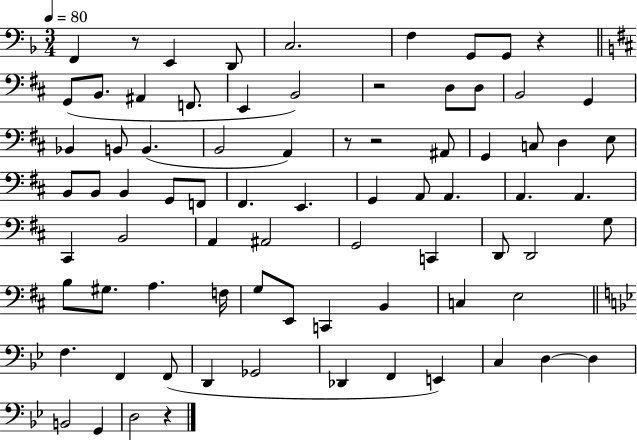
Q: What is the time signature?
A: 3/4